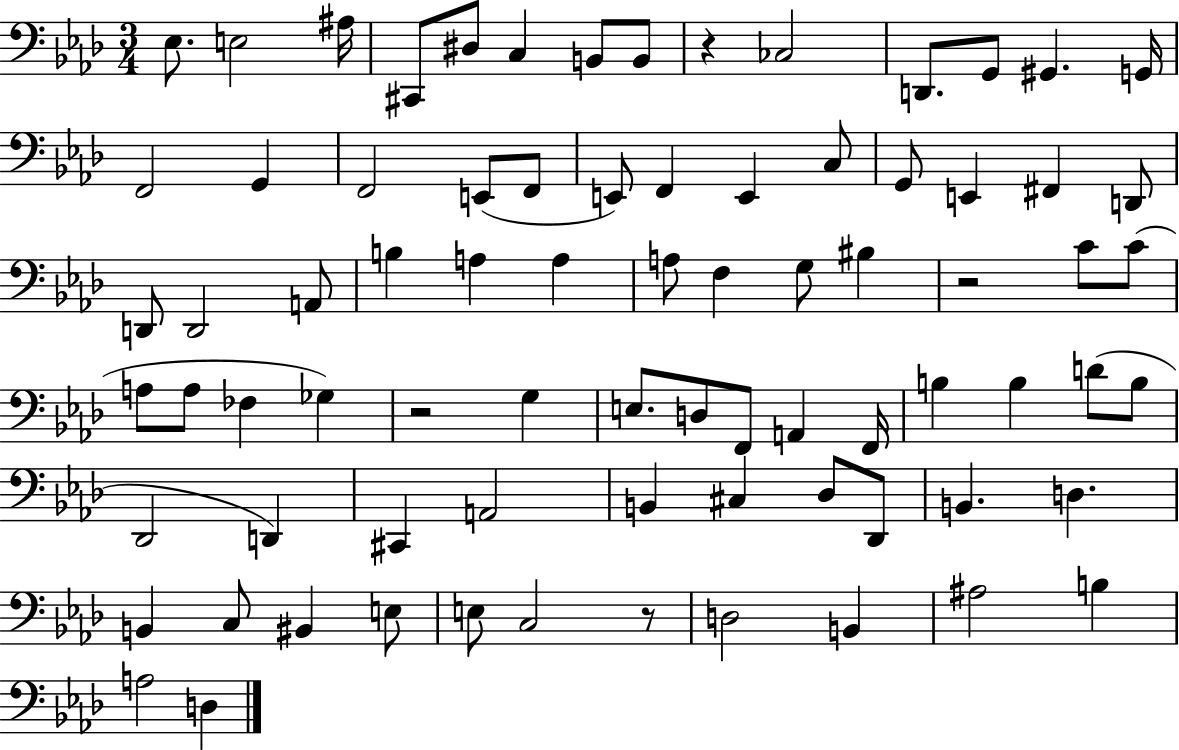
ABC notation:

X:1
T:
M:3/4
L:1/8
K:Ab clef=bass
E,3/2 =E,4 ^A,/2 | ^C,, ^D, =C,2 =B,, =B,, | z2 _C,4 | =D,,3/2 G,, ^G,,3 =G,,/2 |
F,,4 G,,2 | F,,4 (=E,, F,, | =E,,) F,,2 =E,,2 C, | G,, =E,,2 ^F,,2 =D,, |
=D,, =D,,4 =A,, | =B,2 =A,2 =A,2 | =A, F,2 G, ^B,2 | z4 C (C |
=A, =A, _F,2 _G,2) | z4 G,2 | =E,3/2 =D, F,, =A,,2 F,,/2 | =B,2 =B,2 (=D =B, |
D,,4 =D,,2) | ^C,,2 =A,,4 | =B,,2 ^C,2 D, D,, | =B,,3 =D,3 |
=B,,2 C, ^B,,2 =E, | =E, C,4 z | =D,4 =B,,2 | ^A,4 =B,2 |
=A,4 =D,2 |]